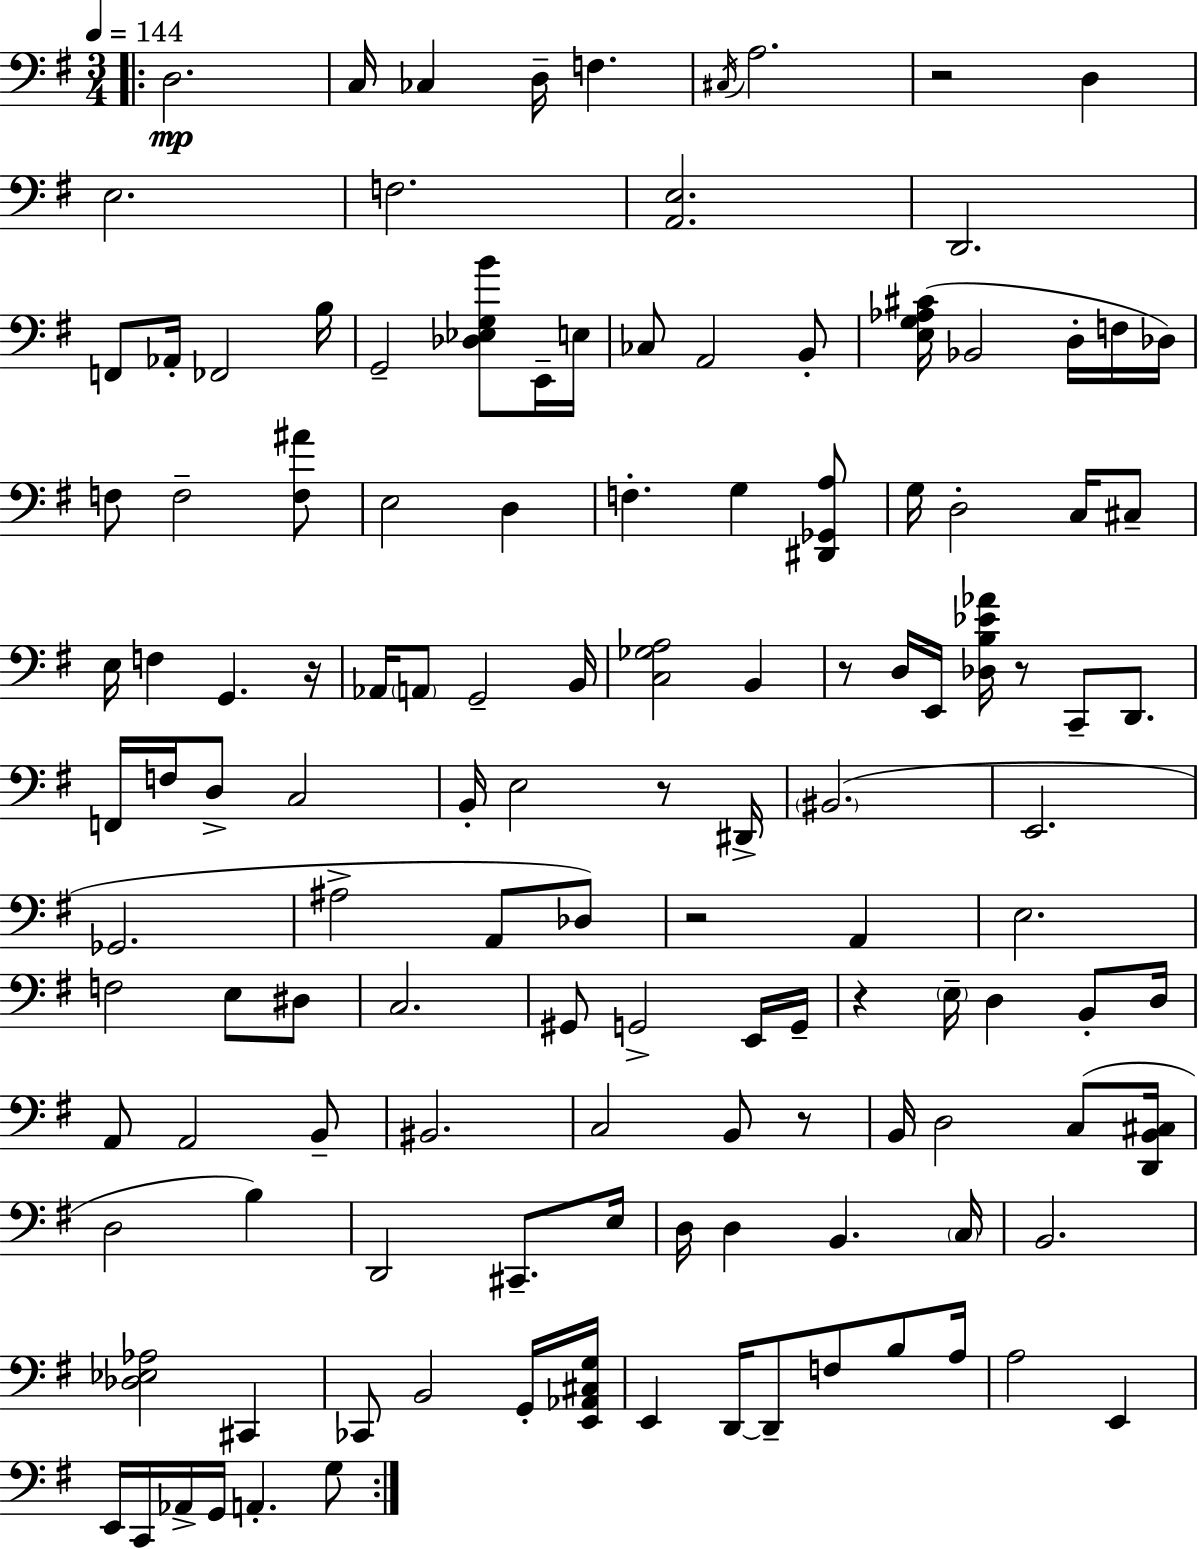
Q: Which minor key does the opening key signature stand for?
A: E minor